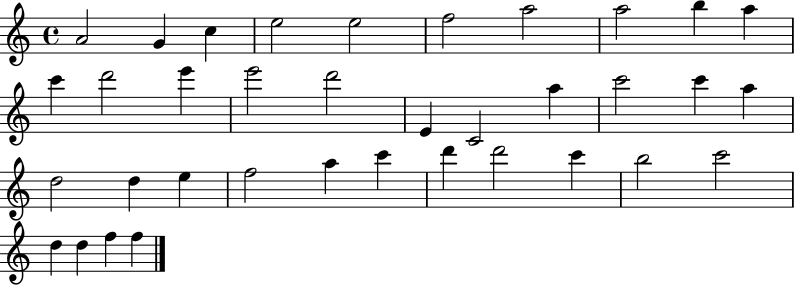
{
  \clef treble
  \time 4/4
  \defaultTimeSignature
  \key c \major
  a'2 g'4 c''4 | e''2 e''2 | f''2 a''2 | a''2 b''4 a''4 | \break c'''4 d'''2 e'''4 | e'''2 d'''2 | e'4 c'2 a''4 | c'''2 c'''4 a''4 | \break d''2 d''4 e''4 | f''2 a''4 c'''4 | d'''4 d'''2 c'''4 | b''2 c'''2 | \break d''4 d''4 f''4 f''4 | \bar "|."
}